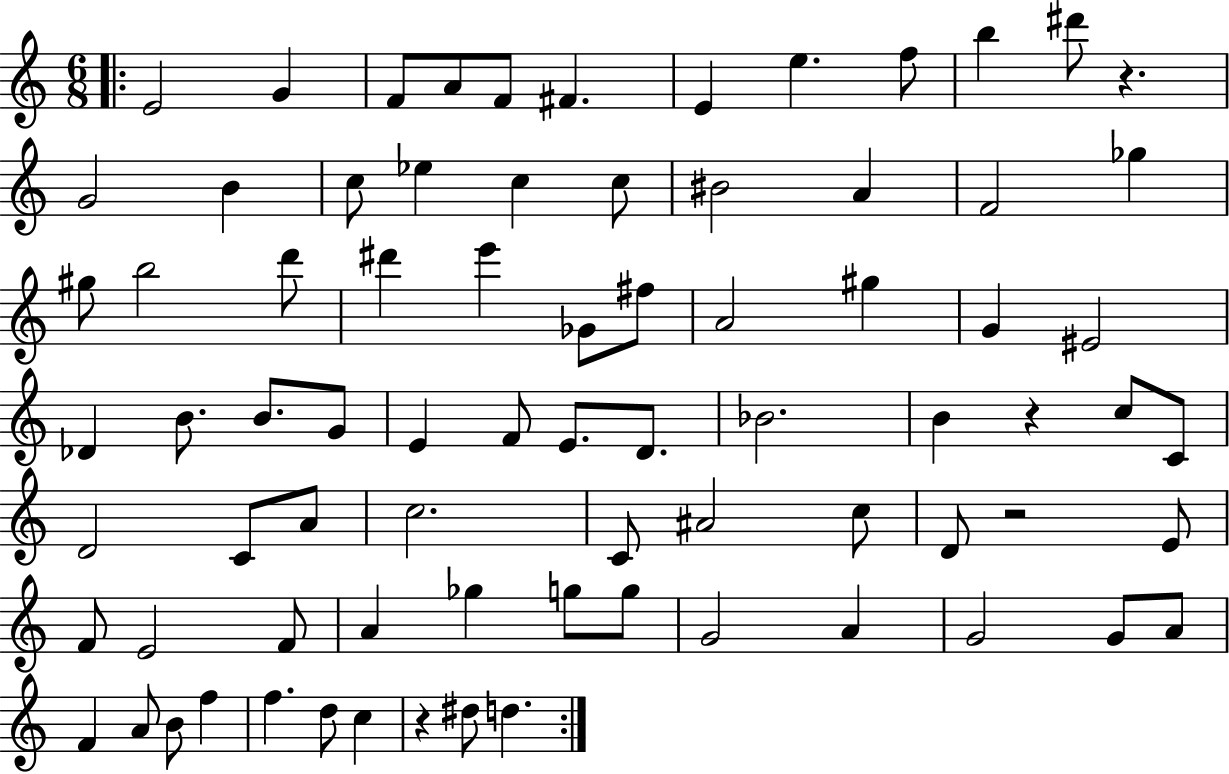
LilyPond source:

{
  \clef treble
  \numericTimeSignature
  \time 6/8
  \key c \major
  \repeat volta 2 { \bar ".|:" e'2 g'4 | f'8 a'8 f'8 fis'4. | e'4 e''4. f''8 | b''4 dis'''8 r4. | \break g'2 b'4 | c''8 ees''4 c''4 c''8 | bis'2 a'4 | f'2 ges''4 | \break gis''8 b''2 d'''8 | dis'''4 e'''4 ges'8 fis''8 | a'2 gis''4 | g'4 eis'2 | \break des'4 b'8. b'8. g'8 | e'4 f'8 e'8. d'8. | bes'2. | b'4 r4 c''8 c'8 | \break d'2 c'8 a'8 | c''2. | c'8 ais'2 c''8 | d'8 r2 e'8 | \break f'8 e'2 f'8 | a'4 ges''4 g''8 g''8 | g'2 a'4 | g'2 g'8 a'8 | \break f'4 a'8 b'8 f''4 | f''4. d''8 c''4 | r4 dis''8 d''4. | }
}